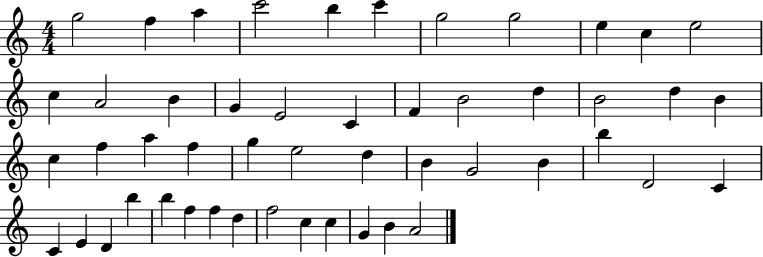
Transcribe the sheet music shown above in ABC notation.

X:1
T:
M:4/4
L:1/8
K:C
g4 f2 a2 | c'4 b2 c'2 | g4 g4 | e2 c2 e4 |
c2 A4 B2 | G2 E4 C2 | F2 B4 d2 | B4 d2 B2 |
c2 f2 a2 f2 | g2 e4 d2 | B2 G4 B2 | b2 D4 C2 |
C2 E2 D2 b2 | b2 f2 f2 d2 | f4 c2 c2 | G2 B2 A4 |]